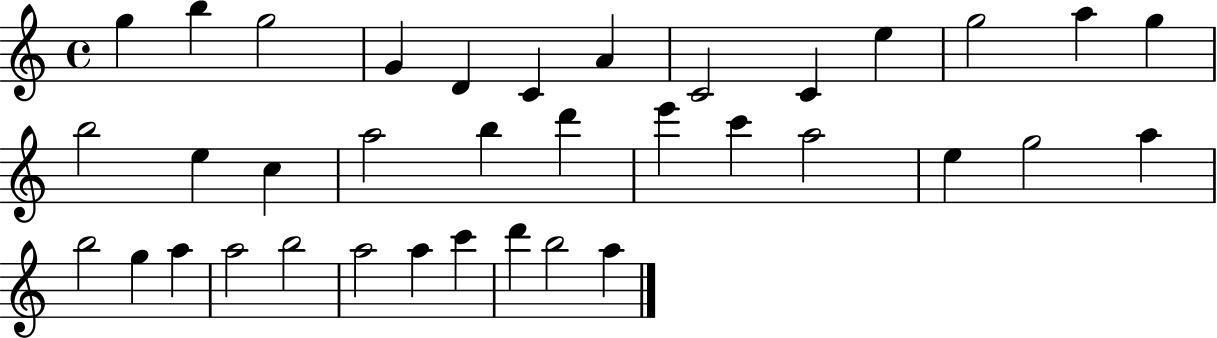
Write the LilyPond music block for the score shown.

{
  \clef treble
  \time 4/4
  \defaultTimeSignature
  \key c \major
  g''4 b''4 g''2 | g'4 d'4 c'4 a'4 | c'2 c'4 e''4 | g''2 a''4 g''4 | \break b''2 e''4 c''4 | a''2 b''4 d'''4 | e'''4 c'''4 a''2 | e''4 g''2 a''4 | \break b''2 g''4 a''4 | a''2 b''2 | a''2 a''4 c'''4 | d'''4 b''2 a''4 | \break \bar "|."
}